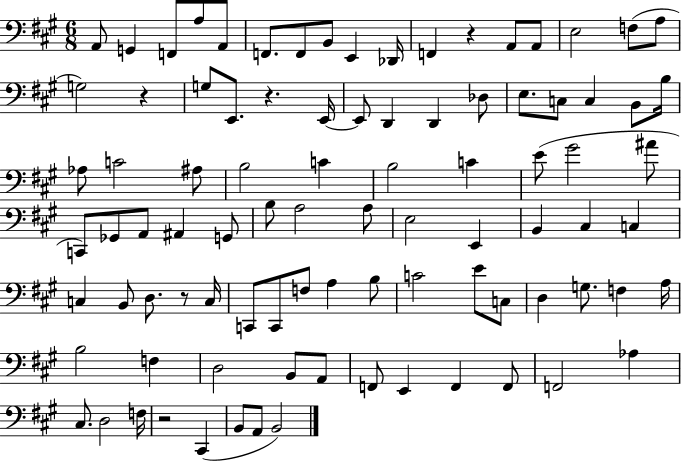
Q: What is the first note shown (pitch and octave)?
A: A2